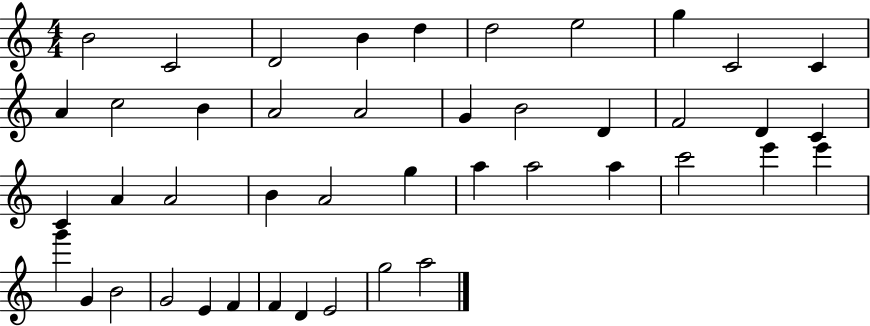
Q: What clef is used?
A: treble